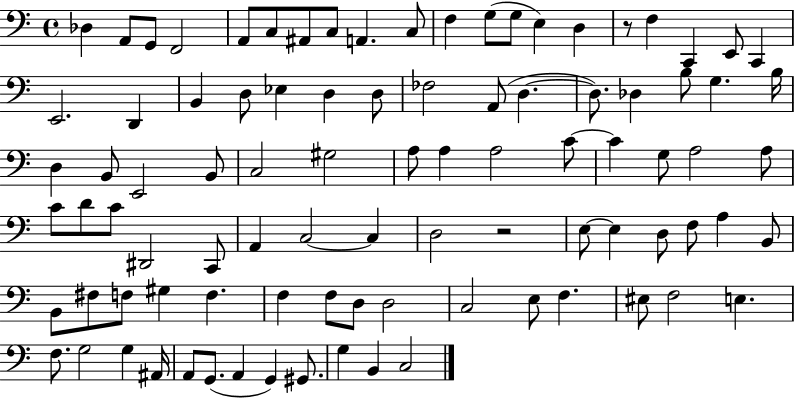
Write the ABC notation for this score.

X:1
T:
M:C
L:1/8
K:C clef=bass
_D,2 A,, G,, F,,4 | A,, C, ^A,, C, =A,,3 C, | F,2 (G, G, E,2) D,2 | z F,2 C,,2 E,, C,,2 |
E,,6 D,,2 | B,,2 D, _E,2 D,2 D, | _F,4 (A,, D,3- | D,3/2) _D,2 B, G,3 B,/2 |
D,2 B,, E,,4 B,, | C,4 ^G,4 | A, A,2 A,4 C- | C2 G, A,4 A, |
C D C ^D,,4 C,, | A,,2 C,4- C,2 | D,4 z4 | E,- E,2 D, F, A,2 B,, |
B,, ^F, =F, ^G,2 =F,3 | F,2 F, D, D,4 | C,4 E, F,3 | ^E, F,4 =E,3 |
F,3/2 G,4 G,2 ^A,,/2 | A,, (G,,3/2 A,,2 G,,2) ^G,,3/2 | G,2 B,,2 C,4 |]